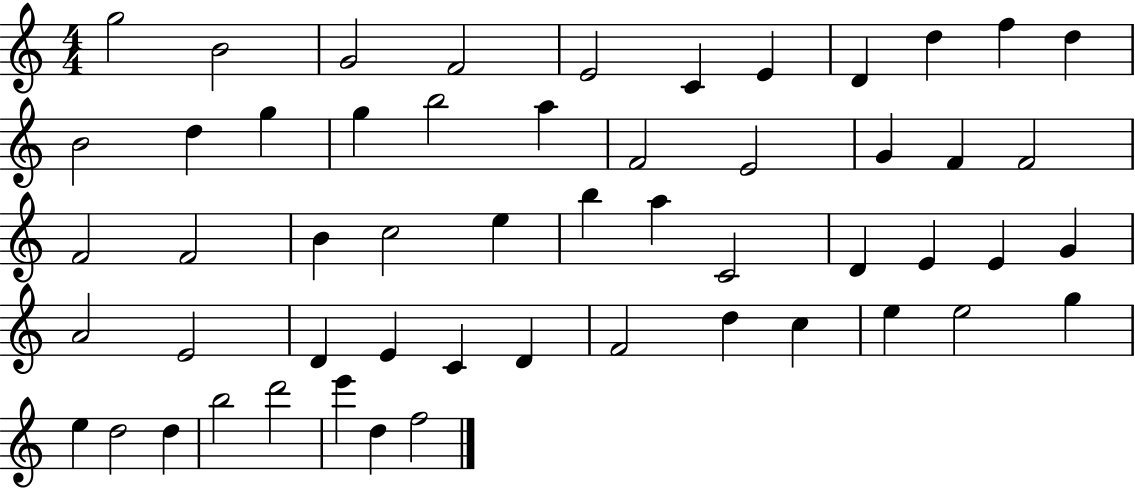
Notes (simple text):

G5/h B4/h G4/h F4/h E4/h C4/q E4/q D4/q D5/q F5/q D5/q B4/h D5/q G5/q G5/q B5/h A5/q F4/h E4/h G4/q F4/q F4/h F4/h F4/h B4/q C5/h E5/q B5/q A5/q C4/h D4/q E4/q E4/q G4/q A4/h E4/h D4/q E4/q C4/q D4/q F4/h D5/q C5/q E5/q E5/h G5/q E5/q D5/h D5/q B5/h D6/h E6/q D5/q F5/h